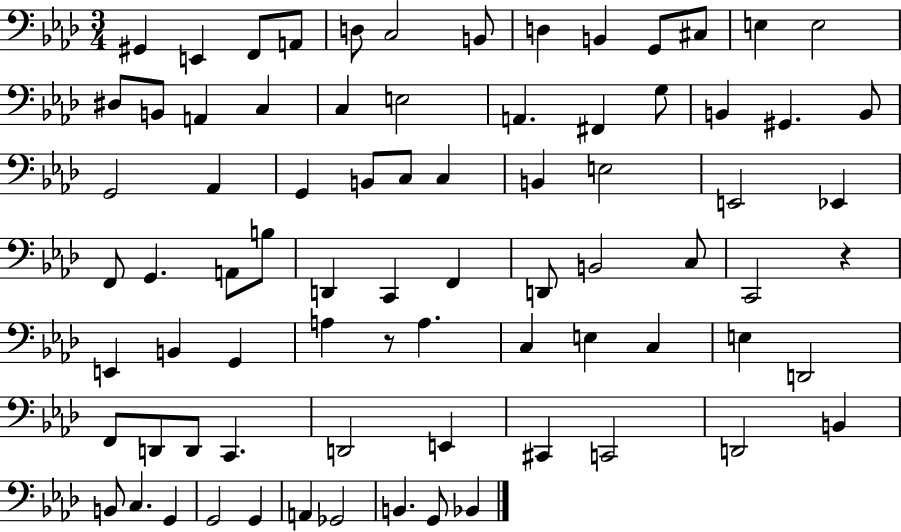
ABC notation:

X:1
T:
M:3/4
L:1/8
K:Ab clef=bass
^G,,2 =E,,2 F,, =A,, | =D, C,4 =B,, | =D,2 =B,,2 G,, ^C, | =E,2 =E,4 |
^D, =B,, =A,,2 C,2 | C,2 =E,4 | =A,,3 ^F,,2 G, | =B,,2 ^G,,3 =B,, |
G,,4 A,,2 | G,,2 =B,, C, C,2 | =B,,2 =E,4 | =E,,4 _E,,2 |
F,, G,,3 =A,, =B, | =D,,2 C,,2 F,,2 | =D,, =B,,4 C, | C,,4 z2 |
=E,,2 =B,,2 G,,2 | =A,2 z =A,3 | C,2 =E,2 C,2 | =E,2 =D,,4 |
F,, =D,, =D,, C,,3 | =D,,4 =E,,2 | ^C,,2 =C,,4 | =D,,4 =B,,2 |
=B,, C,3 G,,2 | G,,4 G,,2 | =A,,2 _G,,4 | =B,,3 G,, _B,,2 |]